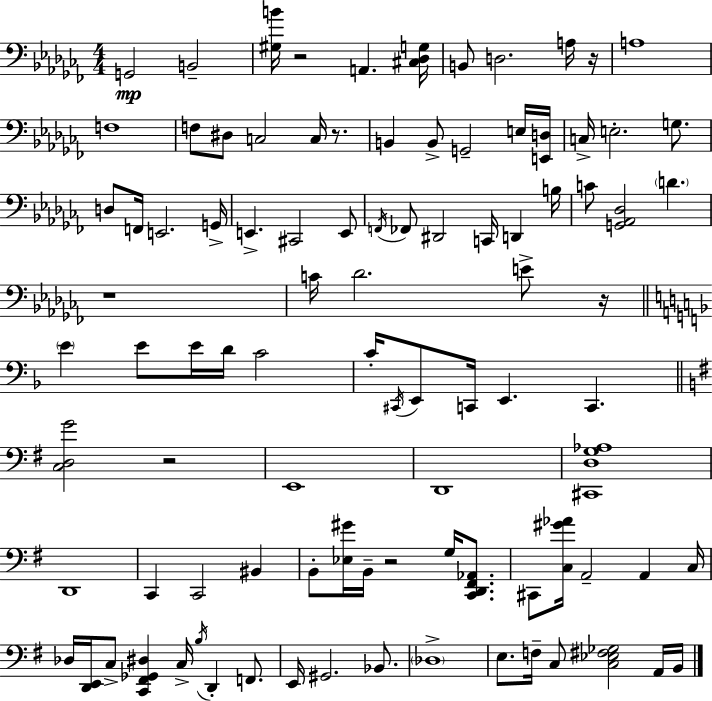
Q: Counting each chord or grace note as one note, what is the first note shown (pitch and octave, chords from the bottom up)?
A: G2